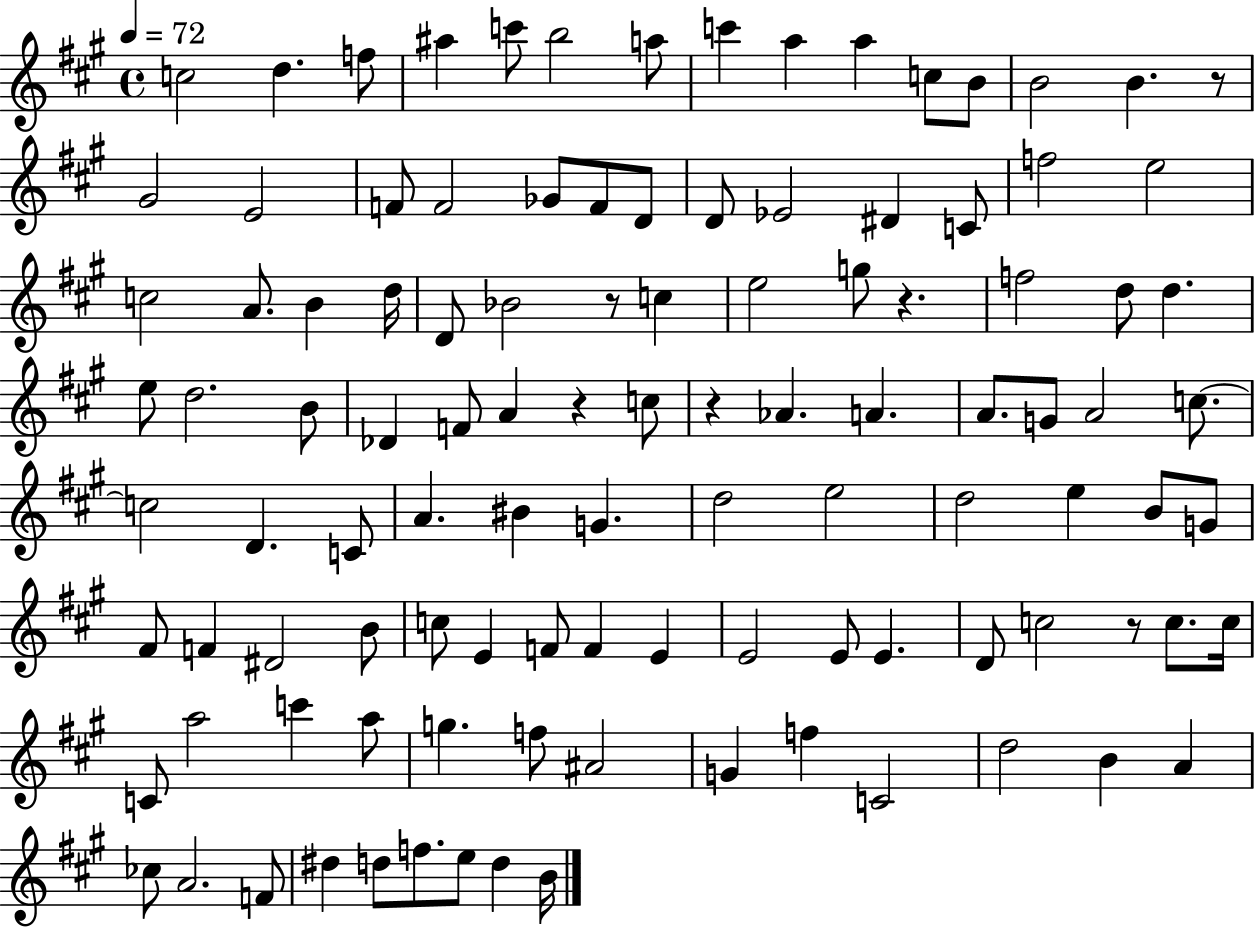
{
  \clef treble
  \time 4/4
  \defaultTimeSignature
  \key a \major
  \tempo 4 = 72
  c''2 d''4. f''8 | ais''4 c'''8 b''2 a''8 | c'''4 a''4 a''4 c''8 b'8 | b'2 b'4. r8 | \break gis'2 e'2 | f'8 f'2 ges'8 f'8 d'8 | d'8 ees'2 dis'4 c'8 | f''2 e''2 | \break c''2 a'8. b'4 d''16 | d'8 bes'2 r8 c''4 | e''2 g''8 r4. | f''2 d''8 d''4. | \break e''8 d''2. b'8 | des'4 f'8 a'4 r4 c''8 | r4 aes'4. a'4. | a'8. g'8 a'2 c''8.~ | \break c''2 d'4. c'8 | a'4. bis'4 g'4. | d''2 e''2 | d''2 e''4 b'8 g'8 | \break fis'8 f'4 dis'2 b'8 | c''8 e'4 f'8 f'4 e'4 | e'2 e'8 e'4. | d'8 c''2 r8 c''8. c''16 | \break c'8 a''2 c'''4 a''8 | g''4. f''8 ais'2 | g'4 f''4 c'2 | d''2 b'4 a'4 | \break ces''8 a'2. f'8 | dis''4 d''8 f''8. e''8 d''4 b'16 | \bar "|."
}